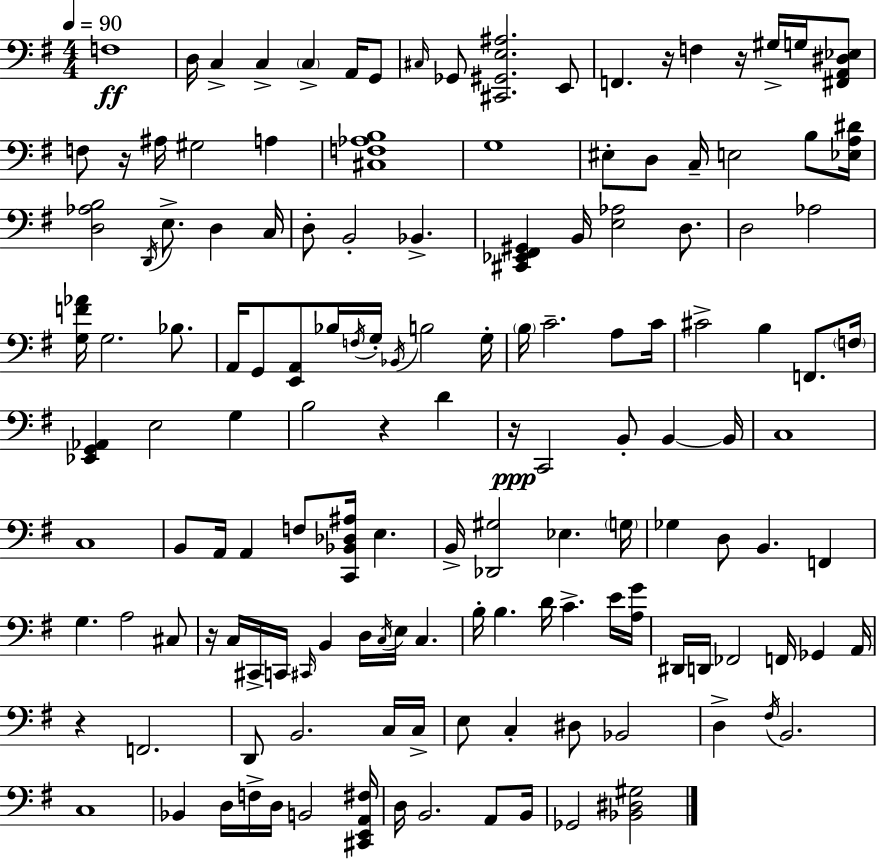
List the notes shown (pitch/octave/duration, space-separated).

F3/w D3/s C3/q C3/q C3/q A2/s G2/e {C#3/s} Gb2/e [C#2,G#2,E3,A#3]/h. E2/e F2/q. R/s F3/q R/s G#3/s G3/s [F#2,A2,D#3,Eb3]/e F3/e R/s A#3/s G#3/h A3/q [C#3,F3,Ab3,B3]/w G3/w E#3/e D3/e C3/s E3/h B3/e [Eb3,A3,D#4]/s [D3,Ab3,B3]/h {D2/s} E3/e. D3/q C3/s D3/e B2/h Bb2/q. [C#2,Eb2,F#2,G#2]/q B2/s [E3,Ab3]/h D3/e. D3/h Ab3/h [G3,F4,Ab4]/s G3/h. Bb3/e. A2/s G2/e [E2,A2]/e Bb3/s {F3/s} G3/s {Bb2/s} B3/h G3/s B3/s C4/h. A3/e C4/s C#4/h B3/q F2/e. F3/s [Eb2,G2,Ab2]/q E3/h G3/q B3/h R/q D4/q R/s C2/h B2/e B2/q B2/s C3/w C3/w B2/e A2/s A2/q F3/e [C2,Bb2,Db3,A#3]/s E3/q. B2/s [Db2,G#3]/h Eb3/q. G3/s Gb3/q D3/e B2/q. F2/q G3/q. A3/h C#3/e R/s C3/s C#2/s C2/s {C#2/s} B2/q D3/s {C3/s} E3/s C3/q. B3/s B3/q. D4/s C4/q. E4/s [A3,G4]/s D#2/s D2/s Fb2/h F2/s Gb2/q A2/s R/q F2/h. D2/e B2/h. C3/s C3/s E3/e C3/q D#3/e Bb2/h D3/q {F#3/s} B2/h. C3/w Bb2/q D3/s F3/s D3/s B2/h [C#2,E2,A2,F#3]/s D3/s B2/h. A2/e B2/s Gb2/h [Bb2,D#3,G#3]/h